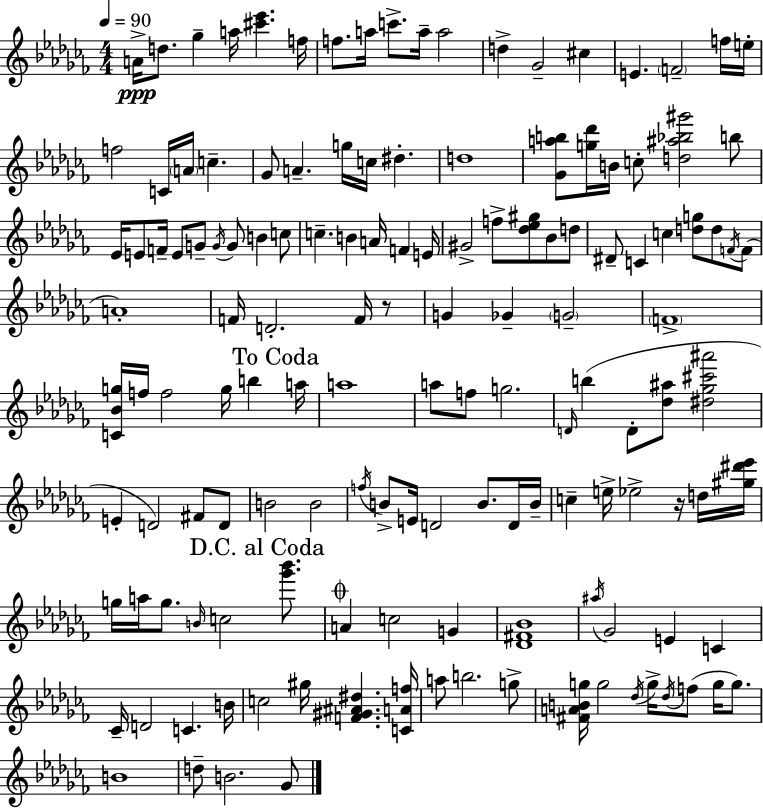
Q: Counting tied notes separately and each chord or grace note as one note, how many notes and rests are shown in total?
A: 140